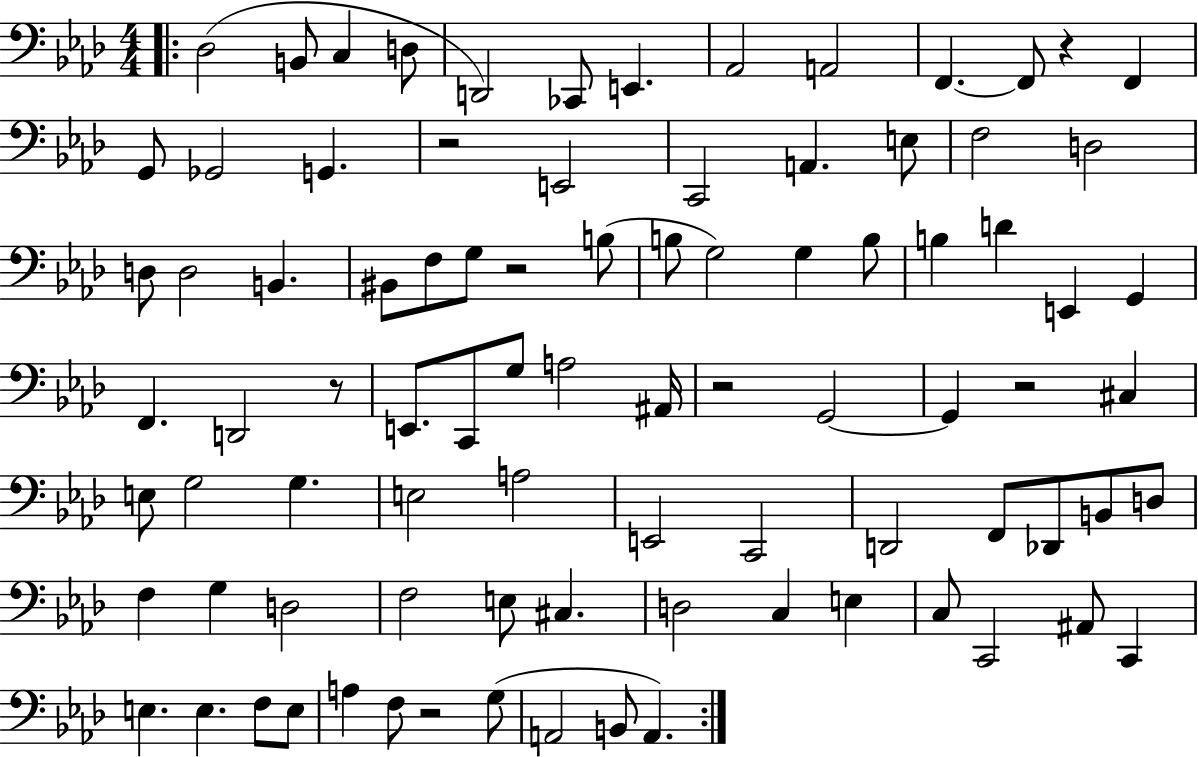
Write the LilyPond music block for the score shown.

{
  \clef bass
  \numericTimeSignature
  \time 4/4
  \key aes \major
  \repeat volta 2 { \bar ".|:" des2( b,8 c4 d8 | d,2) ces,8 e,4. | aes,2 a,2 | f,4.~ f,8 r4 f,4 | \break g,8 ges,2 g,4. | r2 e,2 | c,2 a,4. e8 | f2 d2 | \break d8 d2 b,4. | bis,8 f8 g8 r2 b8( | b8 g2) g4 b8 | b4 d'4 e,4 g,4 | \break f,4. d,2 r8 | e,8. c,8 g8 a2 ais,16 | r2 g,2~ | g,4 r2 cis4 | \break e8 g2 g4. | e2 a2 | e,2 c,2 | d,2 f,8 des,8 b,8 d8 | \break f4 g4 d2 | f2 e8 cis4. | d2 c4 e4 | c8 c,2 ais,8 c,4 | \break e4. e4. f8 e8 | a4 f8 r2 g8( | a,2 b,8 a,4.) | }
}